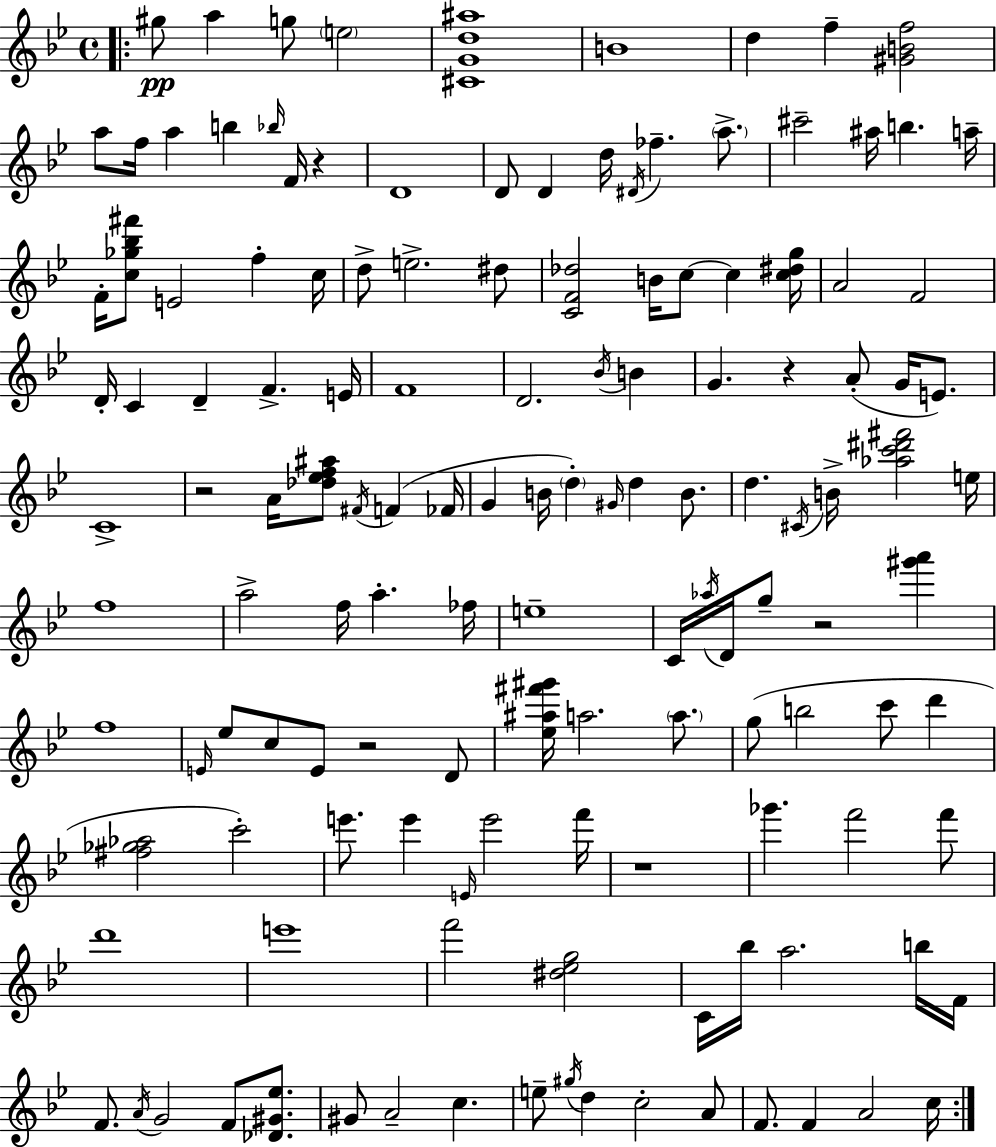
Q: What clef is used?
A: treble